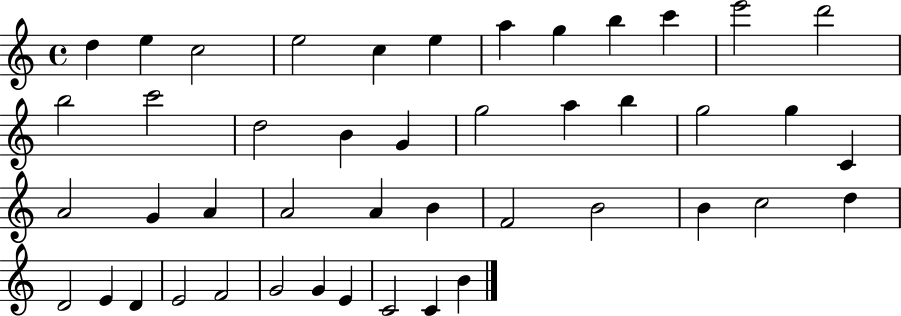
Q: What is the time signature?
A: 4/4